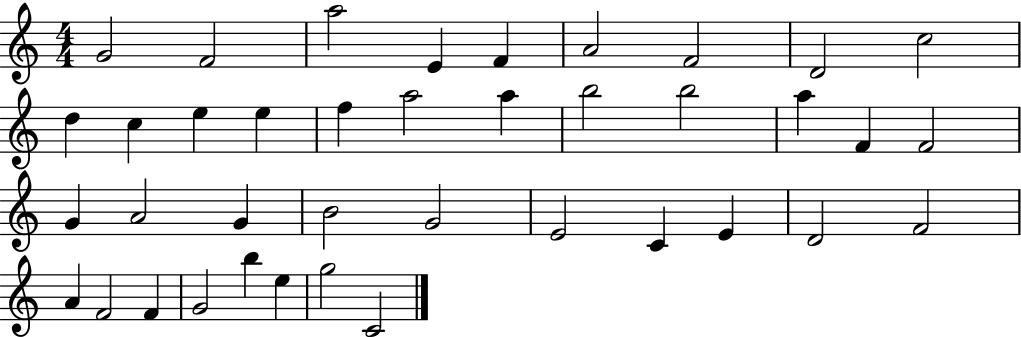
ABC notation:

X:1
T:
M:4/4
L:1/8
K:C
G4 F4 | a4 E2 F2 | A4 F4 | D4 c4 |
d2 c2 e2 e2 | f2 a4 a2 | b4 b4 | a2 F2 F4 |
G2 A4 G2 | B4 G4 | E4 C2 E2 | D4 F4 |
A2 F4 F2 | G4 b2 e2 | g4 C4 |]